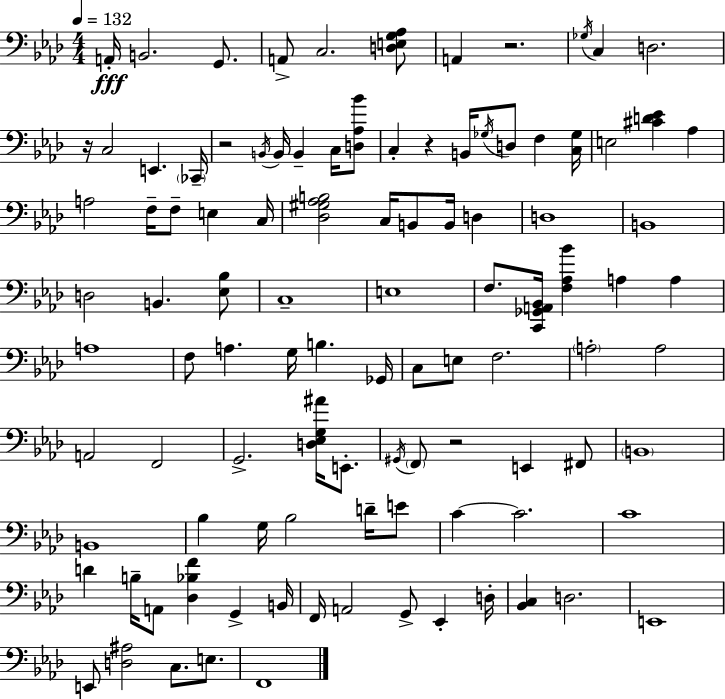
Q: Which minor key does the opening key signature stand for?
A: F minor